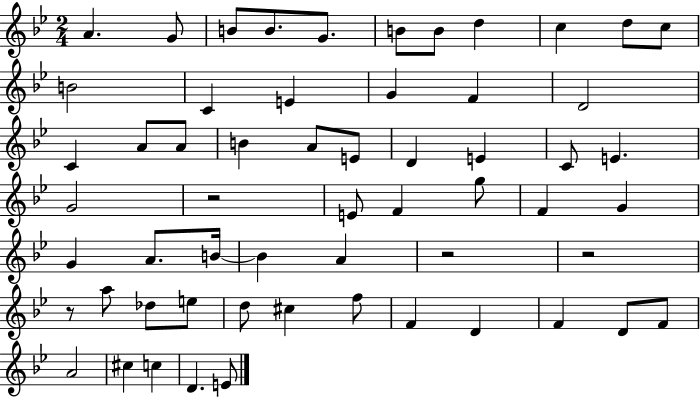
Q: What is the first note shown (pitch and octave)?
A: A4